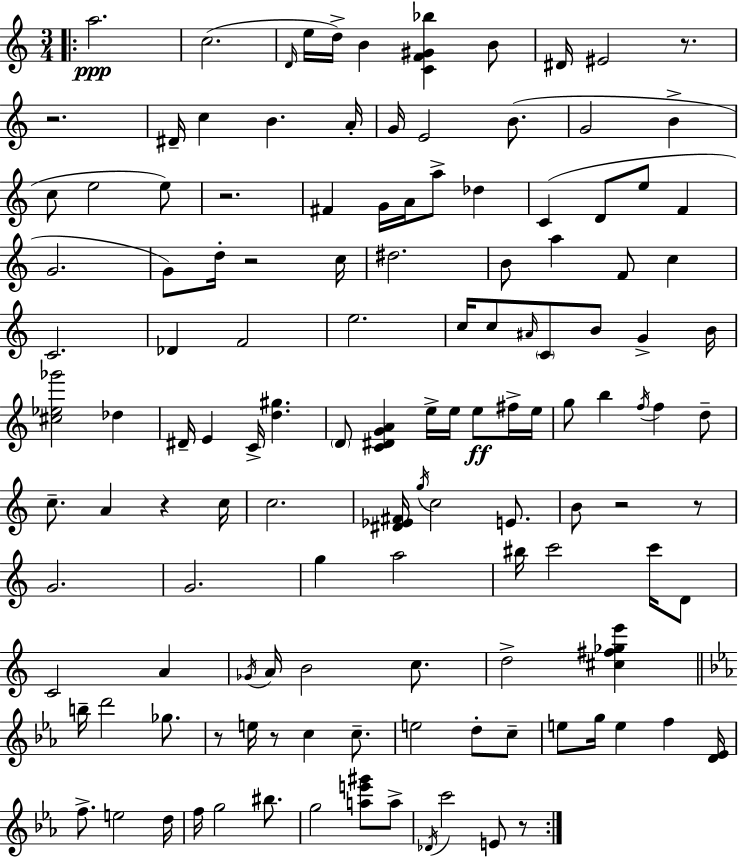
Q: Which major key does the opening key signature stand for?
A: C major